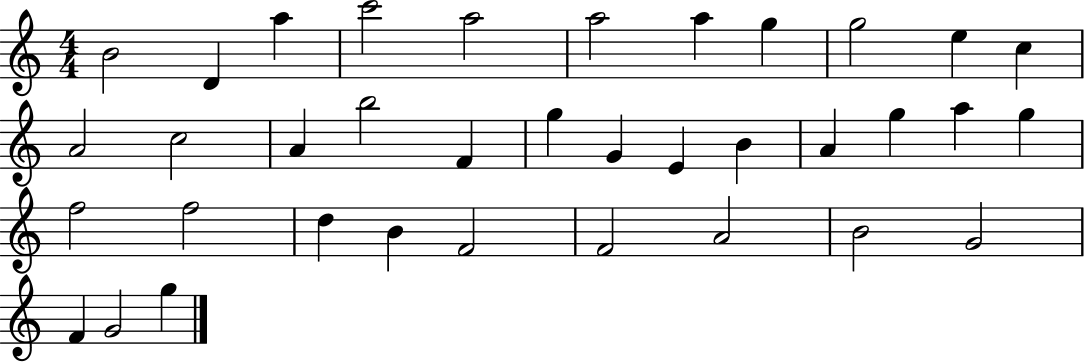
B4/h D4/q A5/q C6/h A5/h A5/h A5/q G5/q G5/h E5/q C5/q A4/h C5/h A4/q B5/h F4/q G5/q G4/q E4/q B4/q A4/q G5/q A5/q G5/q F5/h F5/h D5/q B4/q F4/h F4/h A4/h B4/h G4/h F4/q G4/h G5/q